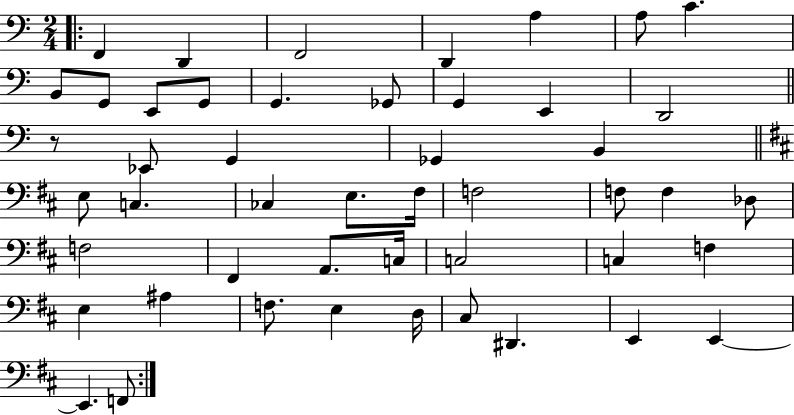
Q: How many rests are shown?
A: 1